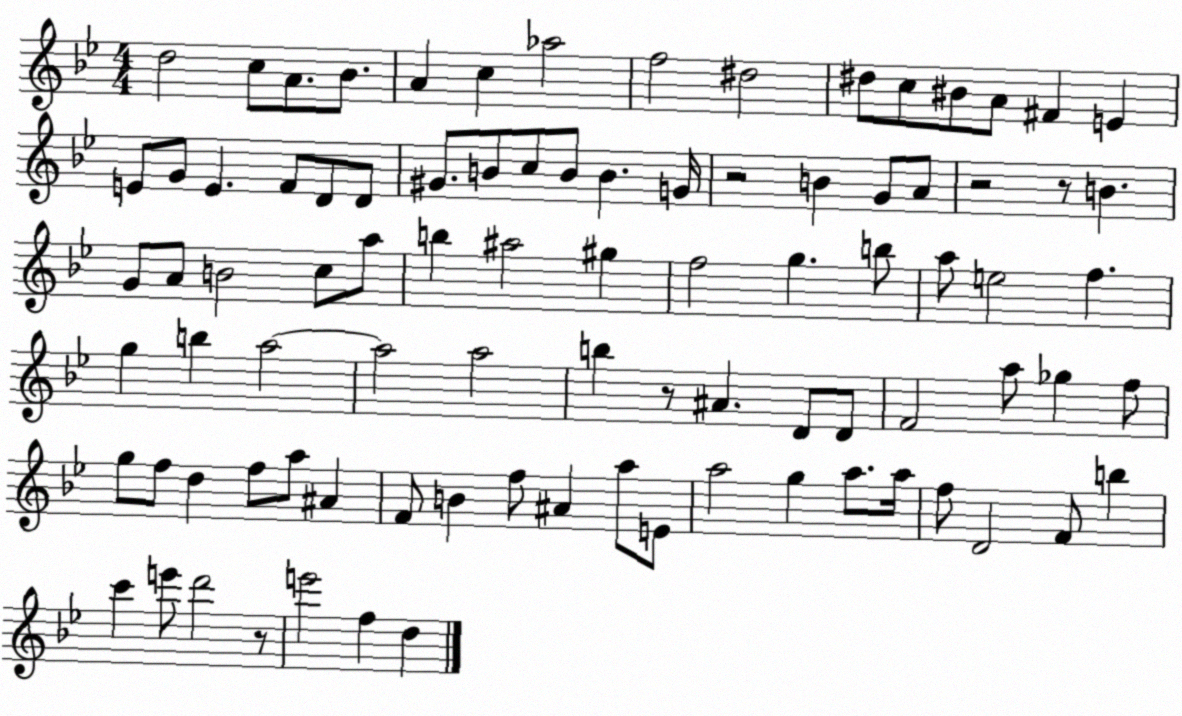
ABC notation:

X:1
T:
M:4/4
L:1/8
K:Bb
d4 c A3/2 B3/2 | A2 c2 _a4 | f4 ^d4 | ^d c ^B A ^F2 =E2 |
=E G =E3 F D D | ^G3/2 =B c =B =B3 =G/2 | z4 =B2 G A | z4 z =B3 |
G A =B4 c a | =b2 ^a4 ^g2 | f4 g3 =b | a =e4 f3 |
g2 =b2 a4- | a4 a4 | =b2 z ^A3 D D | F4 a _g2 f |
g f d2 f a ^A2 | F =B2 f ^A2 =a =E | a4 g2 a3/2 a/2 | f D4 F =b2 |
c'2 =e' d'4 z | =e'4 f2 d2 |]